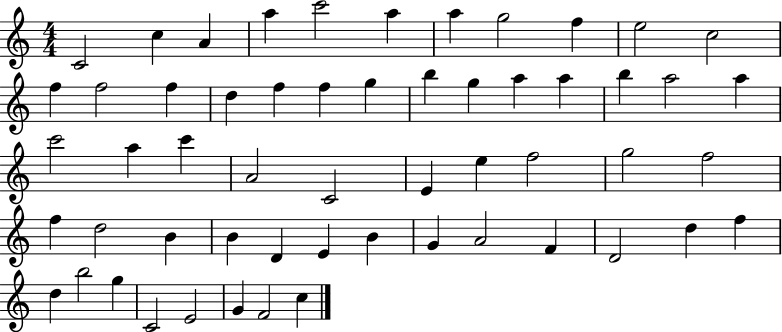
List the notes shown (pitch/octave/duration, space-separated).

C4/h C5/q A4/q A5/q C6/h A5/q A5/q G5/h F5/q E5/h C5/h F5/q F5/h F5/q D5/q F5/q F5/q G5/q B5/q G5/q A5/q A5/q B5/q A5/h A5/q C6/h A5/q C6/q A4/h C4/h E4/q E5/q F5/h G5/h F5/h F5/q D5/h B4/q B4/q D4/q E4/q B4/q G4/q A4/h F4/q D4/h D5/q F5/q D5/q B5/h G5/q C4/h E4/h G4/q F4/h C5/q